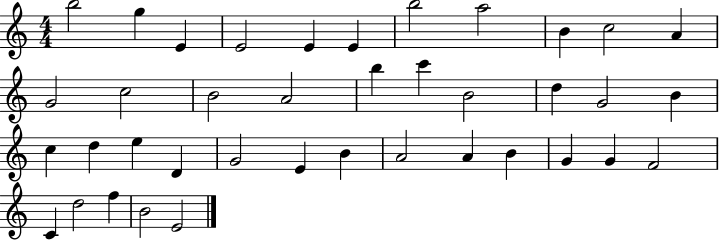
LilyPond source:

{
  \clef treble
  \numericTimeSignature
  \time 4/4
  \key c \major
  b''2 g''4 e'4 | e'2 e'4 e'4 | b''2 a''2 | b'4 c''2 a'4 | \break g'2 c''2 | b'2 a'2 | b''4 c'''4 b'2 | d''4 g'2 b'4 | \break c''4 d''4 e''4 d'4 | g'2 e'4 b'4 | a'2 a'4 b'4 | g'4 g'4 f'2 | \break c'4 d''2 f''4 | b'2 e'2 | \bar "|."
}